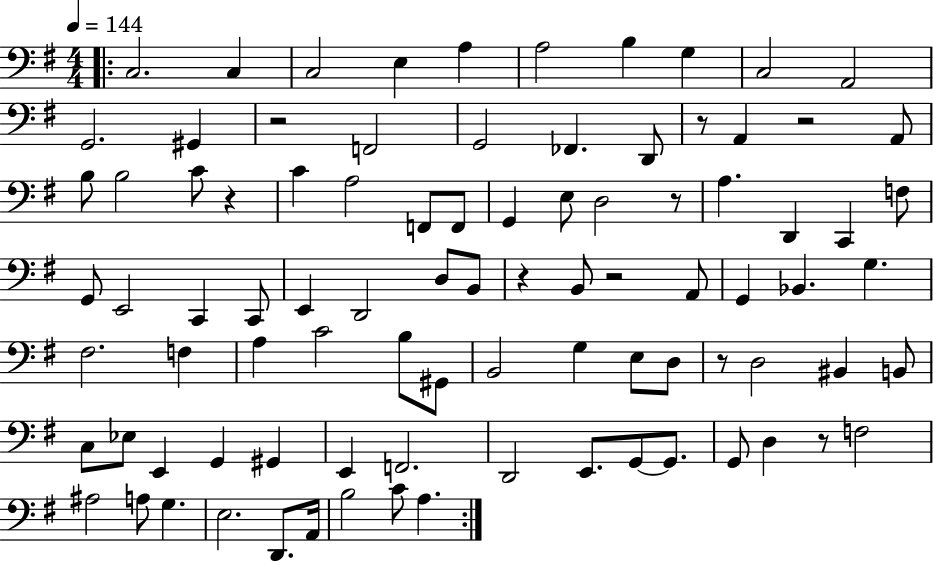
{
  \clef bass
  \numericTimeSignature
  \time 4/4
  \key g \major
  \tempo 4 = 144
  \repeat volta 2 { \bar ".|:" c2. c4 | c2 e4 a4 | a2 b4 g4 | c2 a,2 | \break g,2. gis,4 | r2 f,2 | g,2 fes,4. d,8 | r8 a,4 r2 a,8 | \break b8 b2 c'8 r4 | c'4 a2 f,8 f,8 | g,4 e8 d2 r8 | a4. d,4 c,4 f8 | \break g,8 e,2 c,4 c,8 | e,4 d,2 d8 b,8 | r4 b,8 r2 a,8 | g,4 bes,4. g4. | \break fis2. f4 | a4 c'2 b8 gis,8 | b,2 g4 e8 d8 | r8 d2 bis,4 b,8 | \break c8 ees8 e,4 g,4 gis,4 | e,4 f,2. | d,2 e,8. g,8~ g,8. | g,8 d4 r8 f2 | \break ais2 a8 g4. | e2. d,8. a,16 | b2 c'8 a4. | }
}